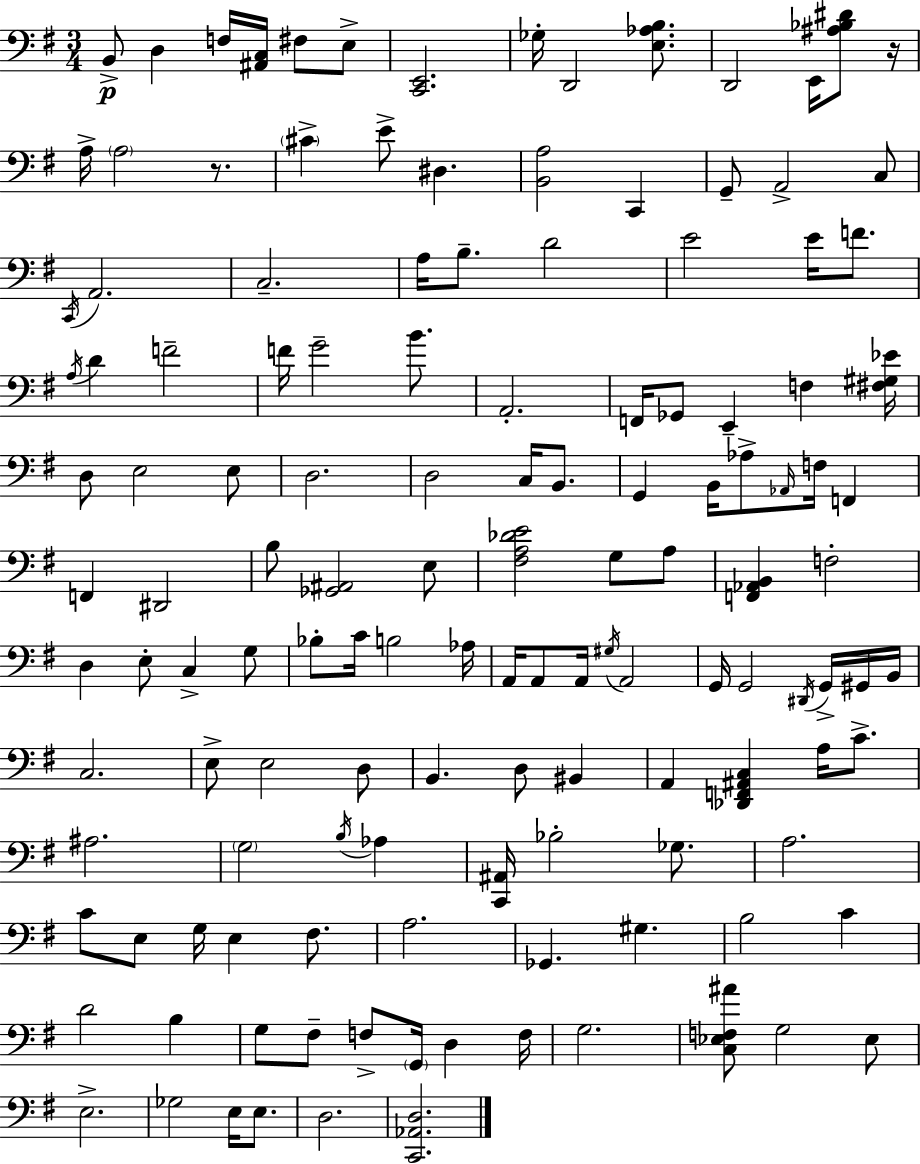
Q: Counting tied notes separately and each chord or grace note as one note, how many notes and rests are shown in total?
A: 135